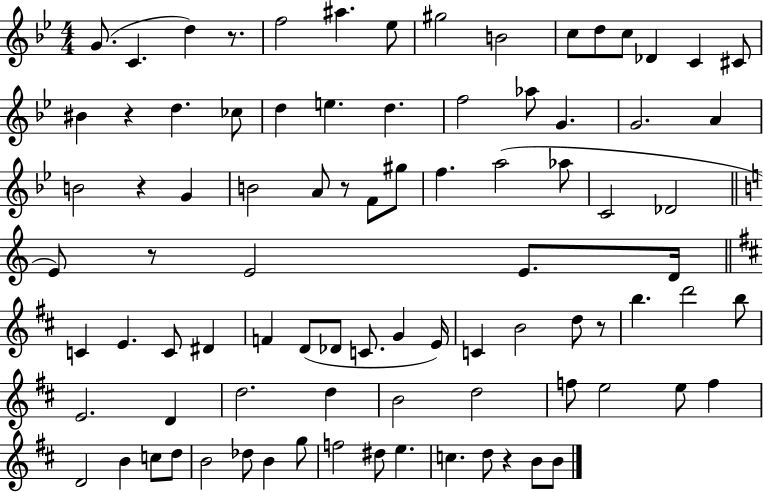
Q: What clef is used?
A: treble